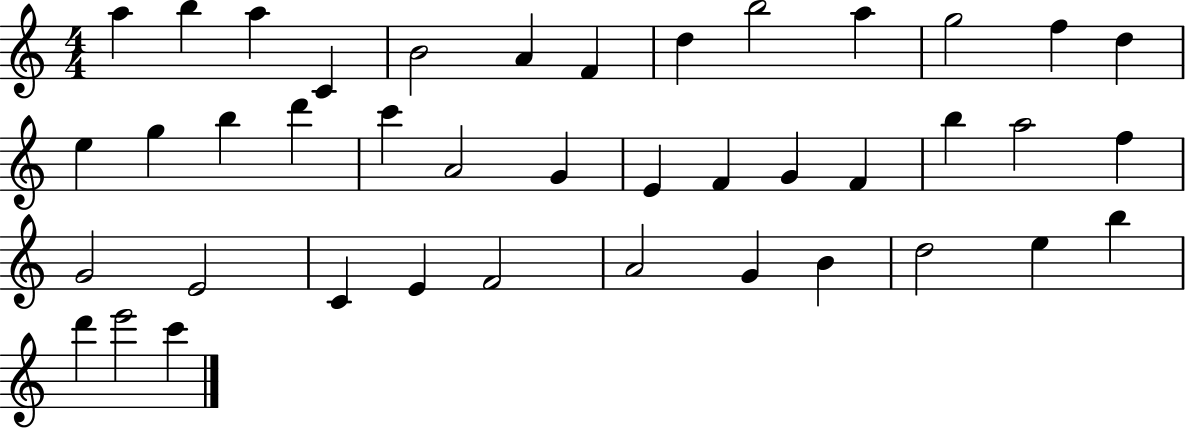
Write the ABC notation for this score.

X:1
T:
M:4/4
L:1/8
K:C
a2 b2 a2 C2 | B4 A2 F2 | d2 b4 a2 | g4 f2 d2 |
e2 g2 b2 d'2 | c'2 A4 G2 | E2 F2 G2 F2 | b2 a4 f2 |
G4 E4 | C2 E2 F4 | A4 G2 B2 | d4 e2 b2 |
d'2 e'4 c'2 |]